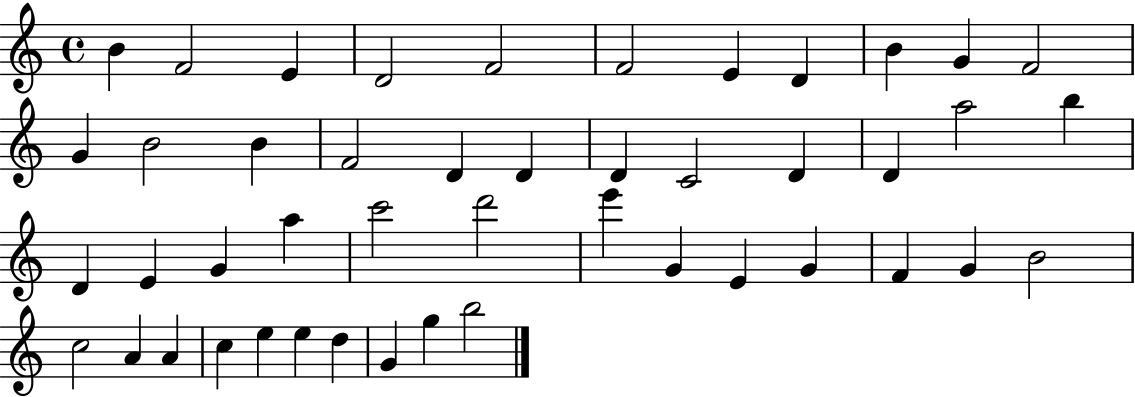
B4/q F4/h E4/q D4/h F4/h F4/h E4/q D4/q B4/q G4/q F4/h G4/q B4/h B4/q F4/h D4/q D4/q D4/q C4/h D4/q D4/q A5/h B5/q D4/q E4/q G4/q A5/q C6/h D6/h E6/q G4/q E4/q G4/q F4/q G4/q B4/h C5/h A4/q A4/q C5/q E5/q E5/q D5/q G4/q G5/q B5/h